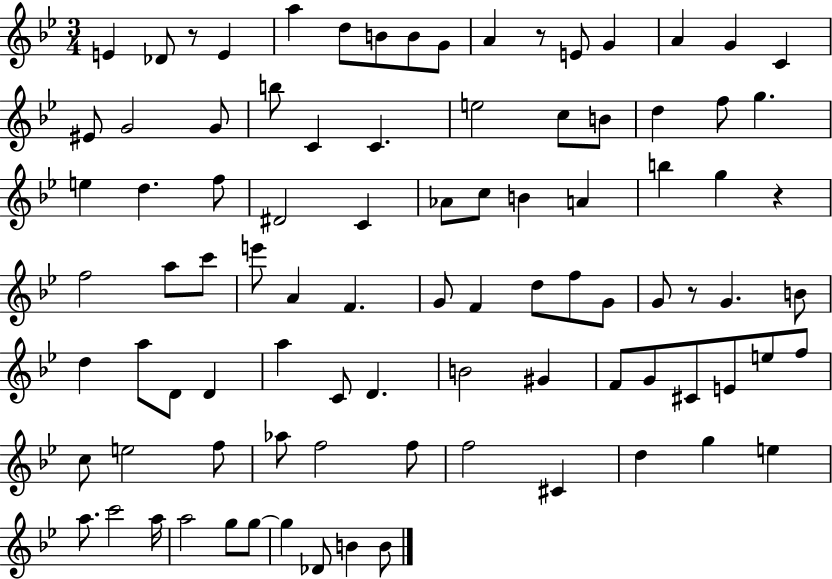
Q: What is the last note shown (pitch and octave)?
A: B4